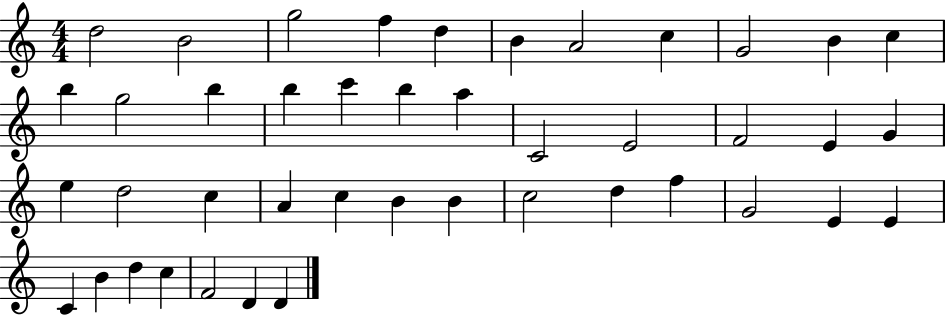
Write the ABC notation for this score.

X:1
T:
M:4/4
L:1/8
K:C
d4 B4 | g4 f2 d2 | B2 A4 c2 | G4 B2 c2 |
b2 g4 b2 | b2 c'2 b2 a2 | C4 E4 | F4 E2 G2 |
e2 d4 c2 | A2 c2 B2 B2 | c4 d2 f2 | G4 E2 E2 |
C2 B2 d2 c2 | F4 D2 D2 |]